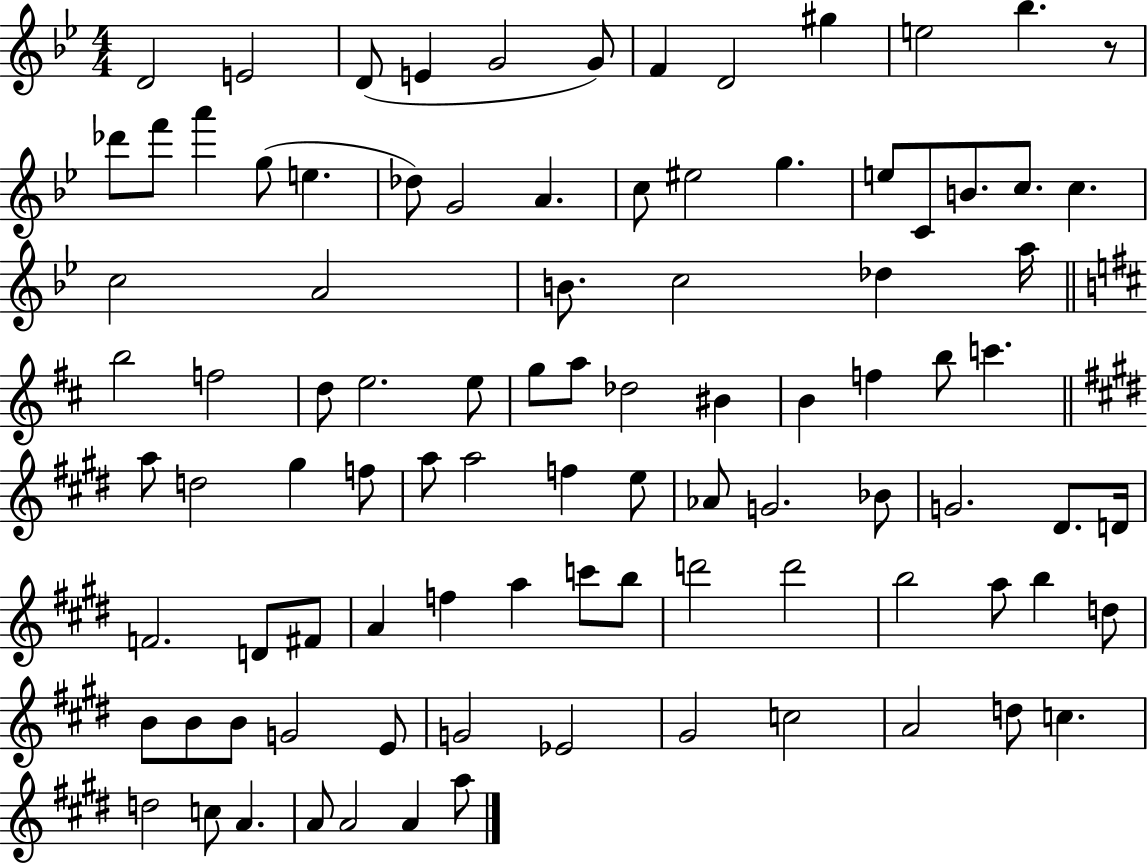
{
  \clef treble
  \numericTimeSignature
  \time 4/4
  \key bes \major
  d'2 e'2 | d'8( e'4 g'2 g'8) | f'4 d'2 gis''4 | e''2 bes''4. r8 | \break des'''8 f'''8 a'''4 g''8( e''4. | des''8) g'2 a'4. | c''8 eis''2 g''4. | e''8 c'8 b'8. c''8. c''4. | \break c''2 a'2 | b'8. c''2 des''4 a''16 | \bar "||" \break \key d \major b''2 f''2 | d''8 e''2. e''8 | g''8 a''8 des''2 bis'4 | b'4 f''4 b''8 c'''4. | \break \bar "||" \break \key e \major a''8 d''2 gis''4 f''8 | a''8 a''2 f''4 e''8 | aes'8 g'2. bes'8 | g'2. dis'8. d'16 | \break f'2. d'8 fis'8 | a'4 f''4 a''4 c'''8 b''8 | d'''2 d'''2 | b''2 a''8 b''4 d''8 | \break b'8 b'8 b'8 g'2 e'8 | g'2 ees'2 | gis'2 c''2 | a'2 d''8 c''4. | \break d''2 c''8 a'4. | a'8 a'2 a'4 a''8 | \bar "|."
}